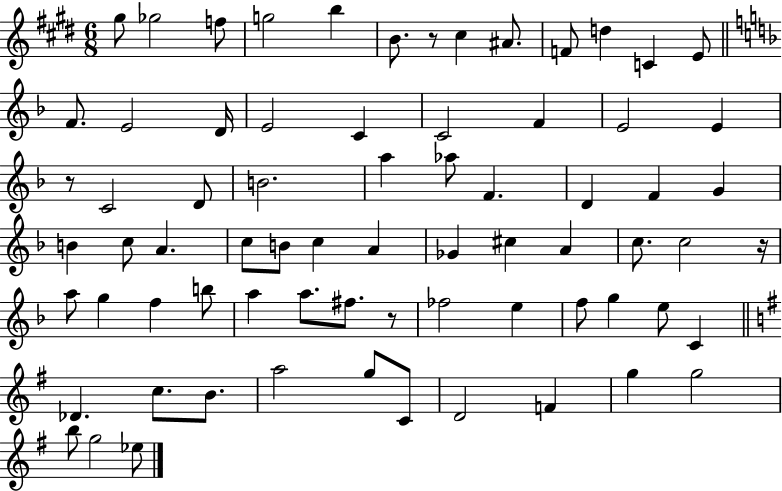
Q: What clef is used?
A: treble